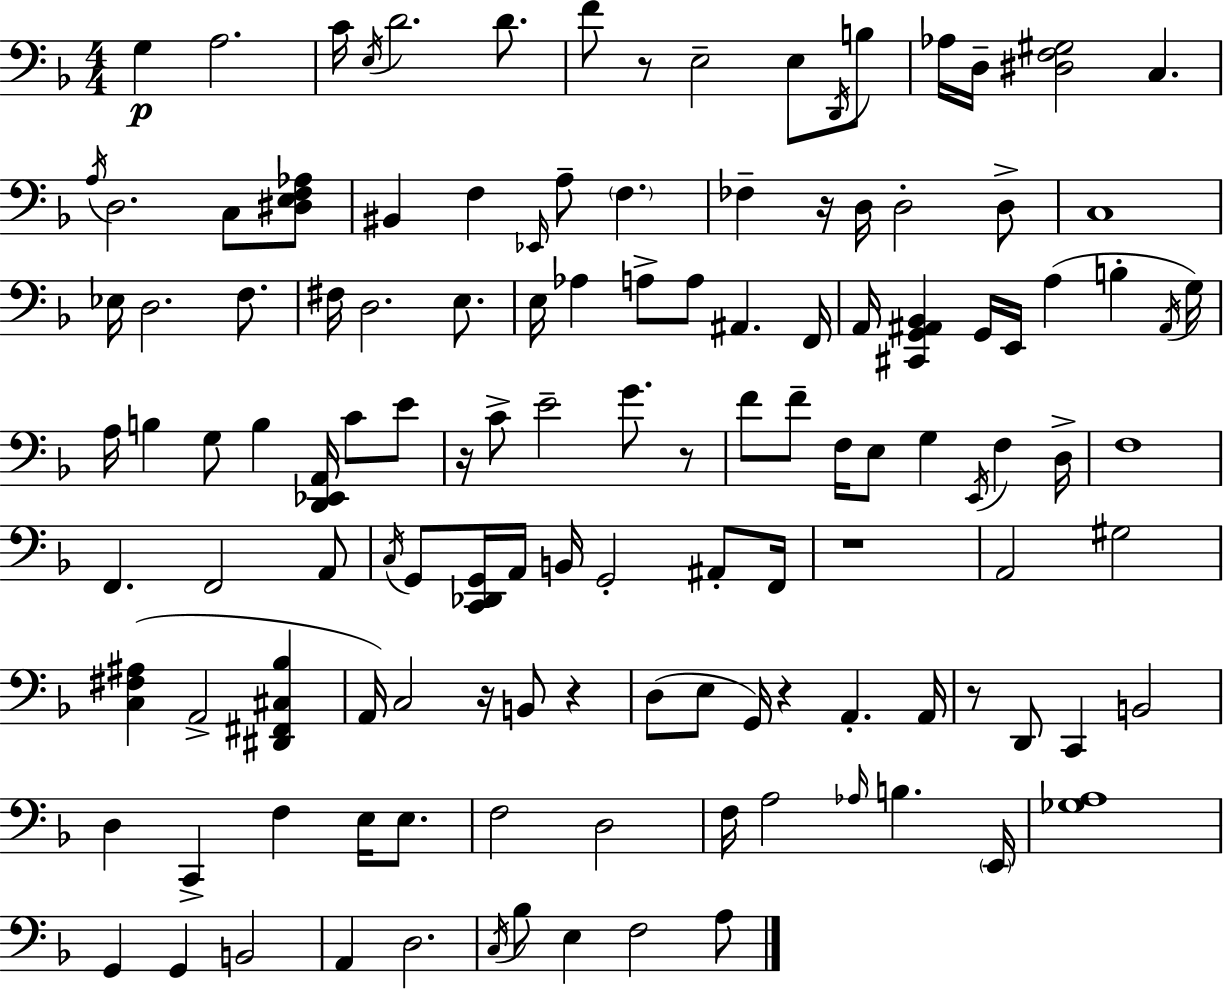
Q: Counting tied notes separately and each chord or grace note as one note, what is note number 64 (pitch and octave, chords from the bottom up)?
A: G3